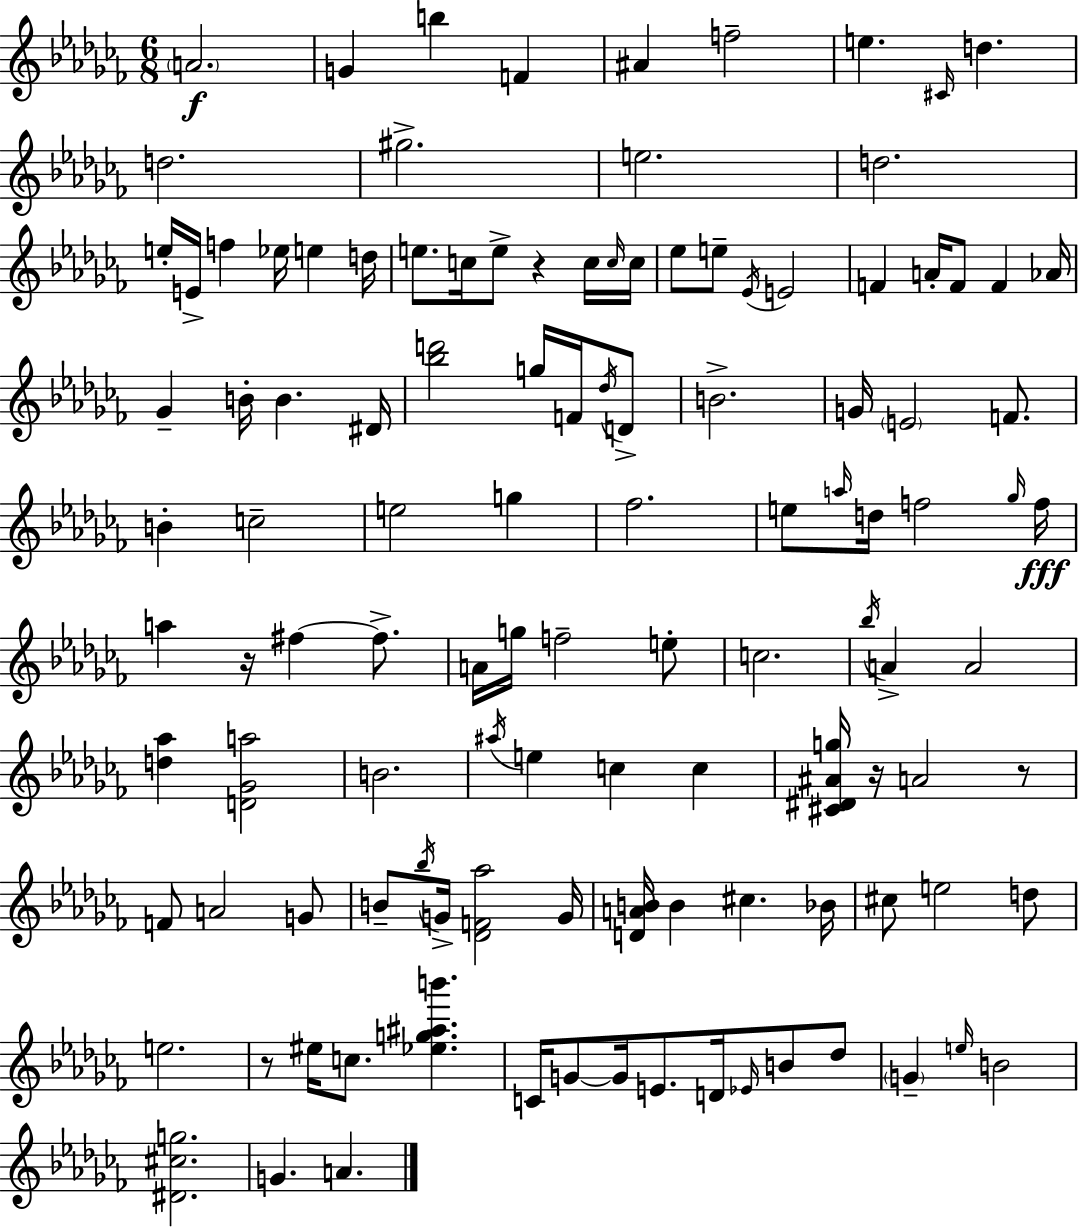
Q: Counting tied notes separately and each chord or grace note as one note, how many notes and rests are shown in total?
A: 116